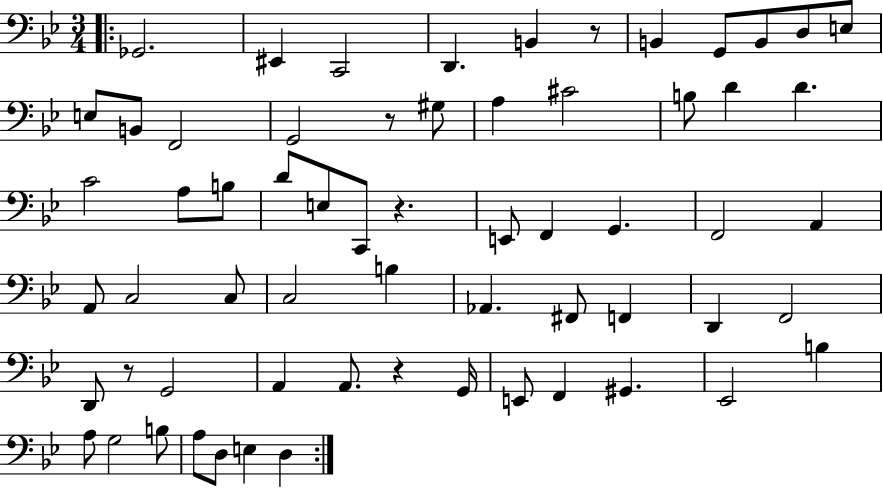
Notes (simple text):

Gb2/h. E#2/q C2/h D2/q. B2/q R/e B2/q G2/e B2/e D3/e E3/e E3/e B2/e F2/h G2/h R/e G#3/e A3/q C#4/h B3/e D4/q D4/q. C4/h A3/e B3/e D4/e E3/e C2/e R/q. E2/e F2/q G2/q. F2/h A2/q A2/e C3/h C3/e C3/h B3/q Ab2/q. F#2/e F2/q D2/q F2/h D2/e R/e G2/h A2/q A2/e. R/q G2/s E2/e F2/q G#2/q. Eb2/h B3/q A3/e G3/h B3/e A3/e D3/e E3/q D3/q